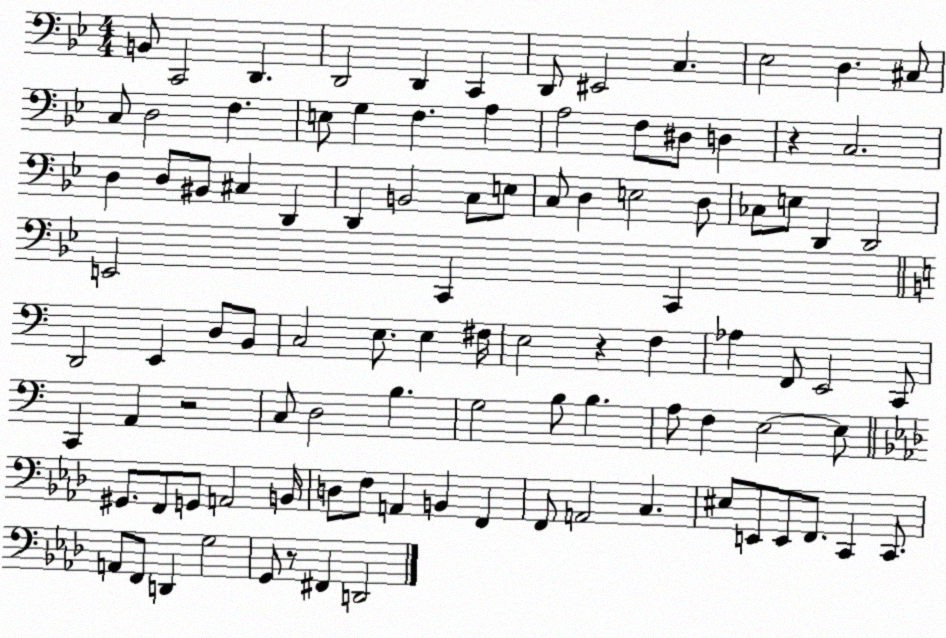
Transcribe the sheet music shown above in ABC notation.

X:1
T:
M:4/4
L:1/8
K:Bb clef=bass
=B,, C,,4 D,,3 | D,,4 D,,2 C,,2 | D,, ^E,,4 C,3 | E,4 D,3 ^C, |
C, D,4 F,3 | =E, G,2 F,3 A,2 | A,4 F, ^D, =D,2 | z2 C,6 |
D,2 D, ^B,, ^C,2 D,,2 | D,,2 =B,,4 C, =E, | C, D,2 =E,4 D, | _C, =E, D,,2 D,,4 |
=E,,4 C,,2 C,,2 ||
K:C clef=bass
D,,4 E,,2 D, B,, | C,4 E,3/2 E,2 ^F,/2 | E,4 z2 F,2 | _A,2 F,, E,,4 C,, |
C,,2 A,,2 z4 | C, D,4 B,3 | G,4 B, B,3 | A, F,2 E,4- E, ||
K:Ab clef=bass
^G,,3/2 F,, =G,, =A,,4 =B,,/2 | =D, F, =A,,2 =B,,2 F,,2 | F,, =A,,4 C,3 | ^E, =E,, =E,, F,,3/2 C,,2 C,,3/2 |
=A,, F,, =D,,2 G,4 | G,, z ^F,,2 =D,,4 |]